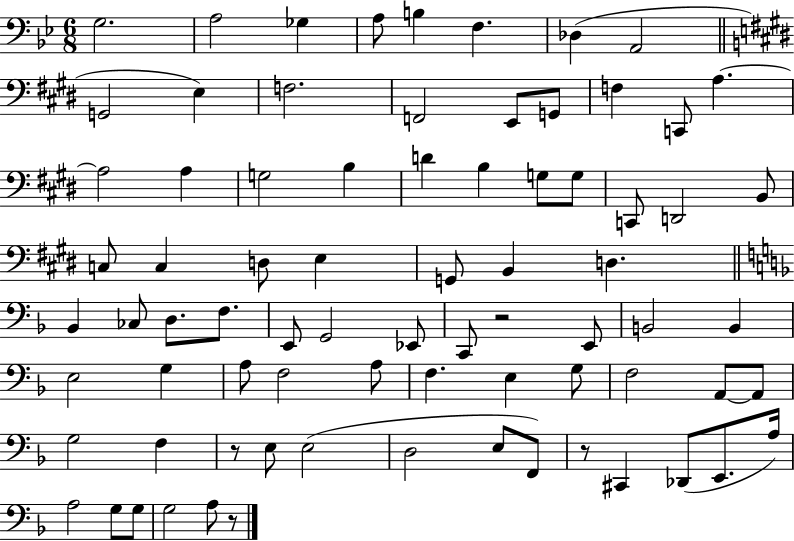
G3/h. A3/h Gb3/q A3/e B3/q F3/q. Db3/q A2/h G2/h E3/q F3/h. F2/h E2/e G2/e F3/q C2/e A3/q. A3/h A3/q G3/h B3/q D4/q B3/q G3/e G3/e C2/e D2/h B2/e C3/e C3/q D3/e E3/q G2/e B2/q D3/q. Bb2/q Cb3/e D3/e. F3/e. E2/e G2/h Eb2/e C2/e R/h E2/e B2/h B2/q E3/h G3/q A3/e F3/h A3/e F3/q. E3/q G3/e F3/h A2/e A2/e G3/h F3/q R/e E3/e E3/h D3/h E3/e F2/e R/e C#2/q Db2/e E2/e. A3/s A3/h G3/e G3/e G3/h A3/e R/e